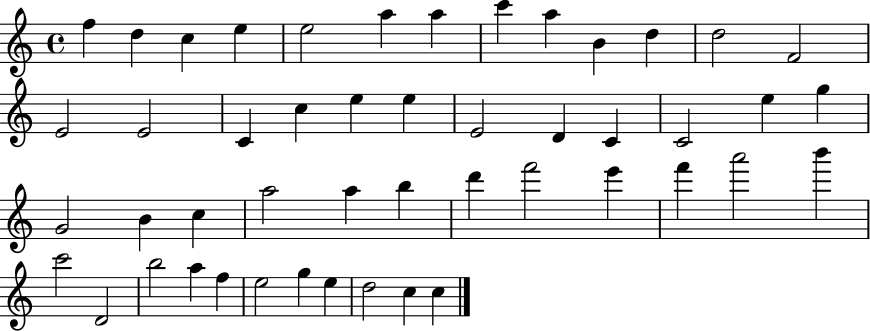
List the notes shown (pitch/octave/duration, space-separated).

F5/q D5/q C5/q E5/q E5/h A5/q A5/q C6/q A5/q B4/q D5/q D5/h F4/h E4/h E4/h C4/q C5/q E5/q E5/q E4/h D4/q C4/q C4/h E5/q G5/q G4/h B4/q C5/q A5/h A5/q B5/q D6/q F6/h E6/q F6/q A6/h B6/q C6/h D4/h B5/h A5/q F5/q E5/h G5/q E5/q D5/h C5/q C5/q